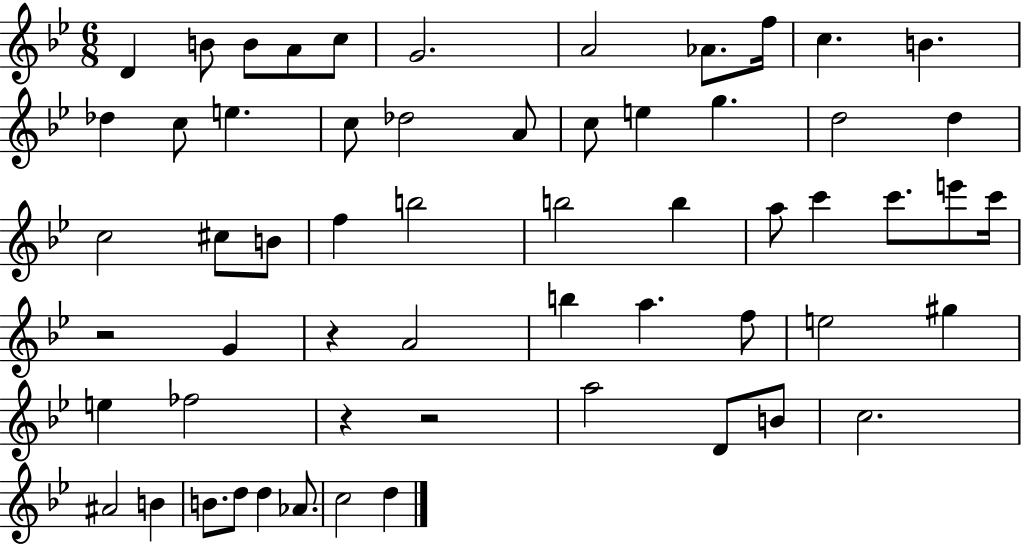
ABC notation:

X:1
T:
M:6/8
L:1/8
K:Bb
D2 =B =B A c | G6 | A4 _A3/2 f/2 | c3 =B3 |
_d2 c =e3 | c _d4 A | c =e2 g3 | d4 d2 |
c4 ^c =B | f2 =b4 | =b4 =b2 | a c'2 c'3/2 =e' c'/2 |
z4 G2 | z2 A4 | =b2 a3 f | =e4 ^g2 |
=e2 _f4 | z2 z4 | a4 D =B | c6 |
^A4 =B2 | =B3/2 d d2 _A3/2 | c4 d2 |]